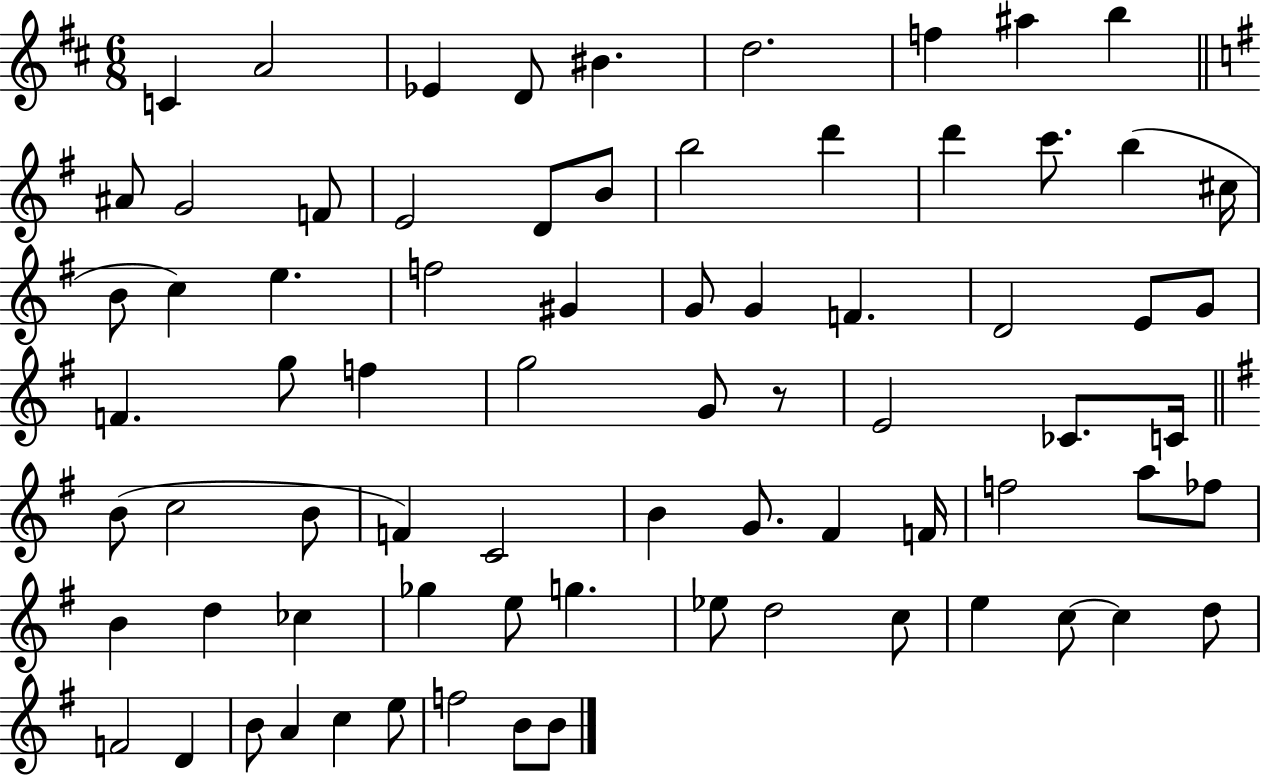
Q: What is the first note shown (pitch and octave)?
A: C4